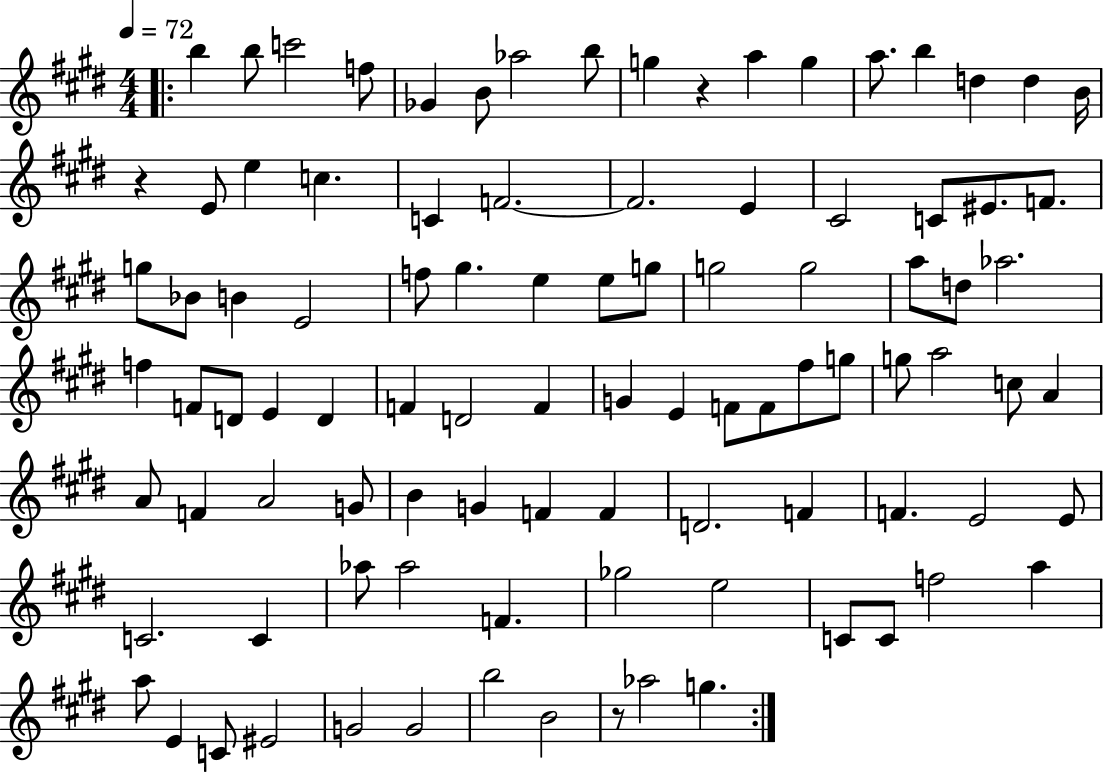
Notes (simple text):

B5/q B5/e C6/h F5/e Gb4/q B4/e Ab5/h B5/e G5/q R/q A5/q G5/q A5/e. B5/q D5/q D5/q B4/s R/q E4/e E5/q C5/q. C4/q F4/h. F4/h. E4/q C#4/h C4/e E#4/e. F4/e. G5/e Bb4/e B4/q E4/h F5/e G#5/q. E5/q E5/e G5/e G5/h G5/h A5/e D5/e Ab5/h. F5/q F4/e D4/e E4/q D4/q F4/q D4/h F4/q G4/q E4/q F4/e F4/e F#5/e G5/e G5/e A5/h C5/e A4/q A4/e F4/q A4/h G4/e B4/q G4/q F4/q F4/q D4/h. F4/q F4/q. E4/h E4/e C4/h. C4/q Ab5/e Ab5/h F4/q. Gb5/h E5/h C4/e C4/e F5/h A5/q A5/e E4/q C4/e E#4/h G4/h G4/h B5/h B4/h R/e Ab5/h G5/q.